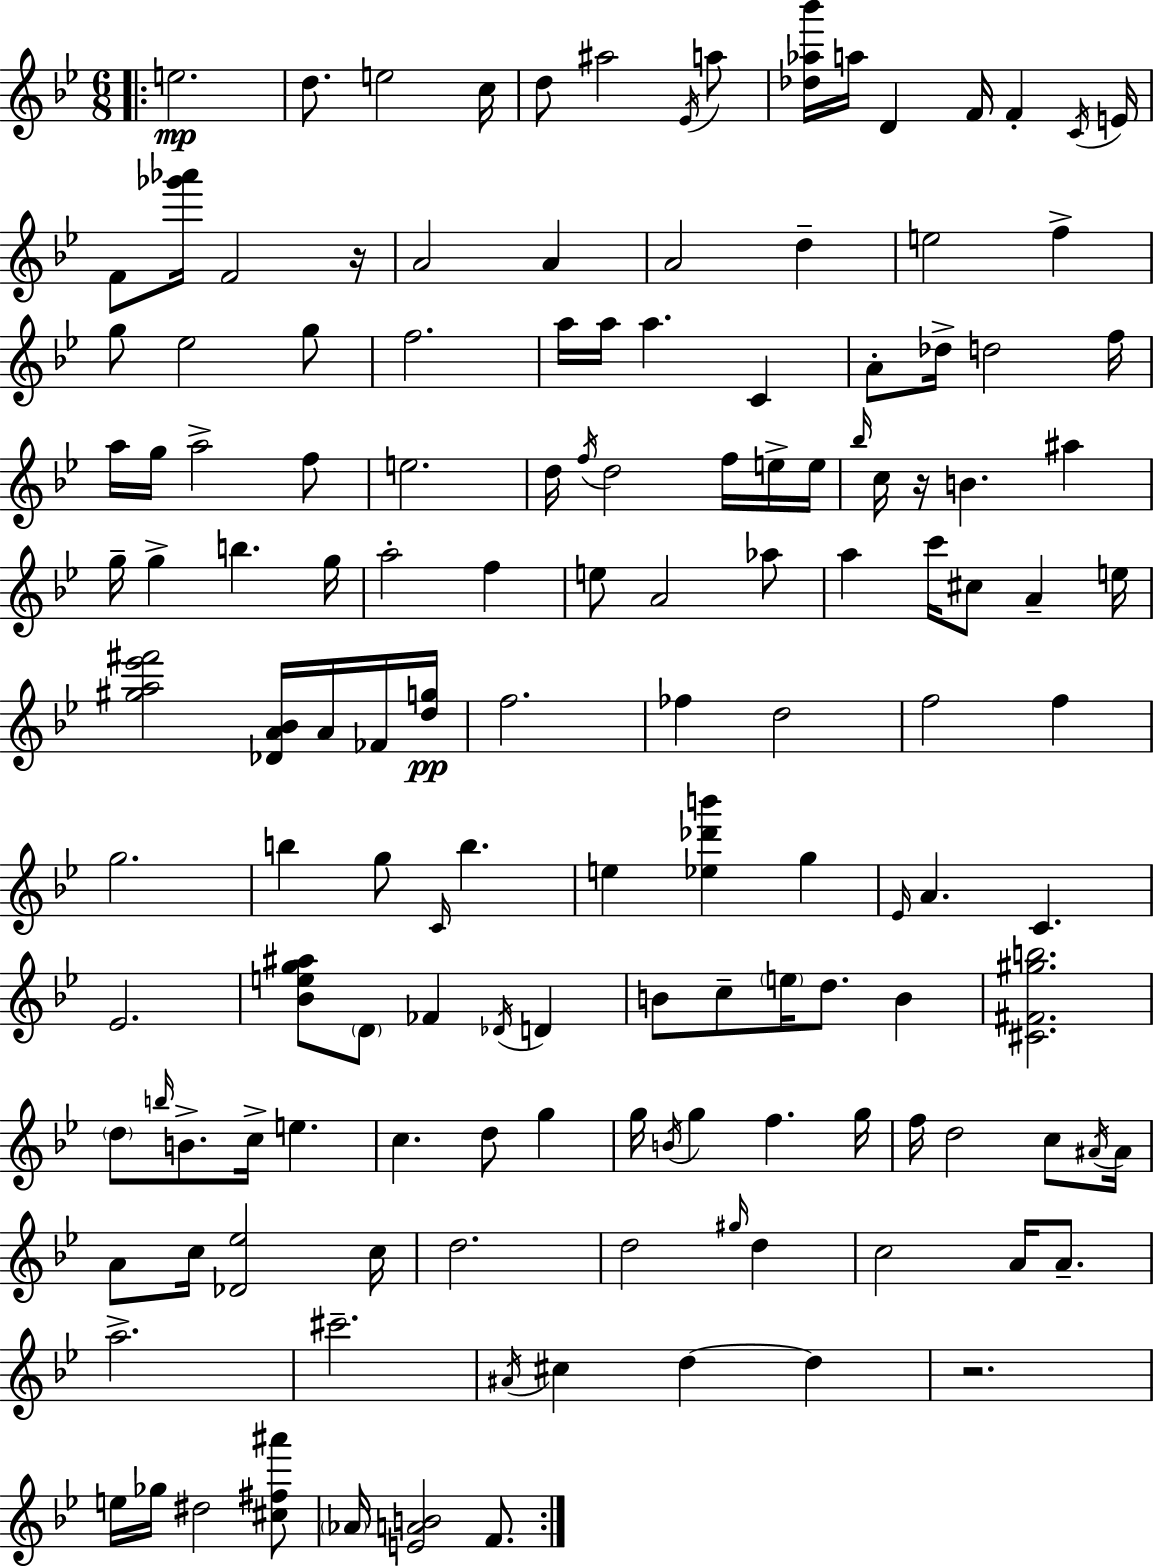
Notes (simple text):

E5/h. D5/e. E5/h C5/s D5/e A#5/h {Eb4/s} A5/e [Db5,Ab5,Bb6]/s A5/s D4/q F4/s F4/q {C4/s} E4/s F4/e [Gb6,Ab6]/s F4/h R/s A4/h A4/q A4/h D5/q E5/h F5/q G5/e Eb5/h G5/e F5/h. A5/s A5/s A5/q. C4/q A4/e Db5/s D5/h F5/s A5/s G5/s A5/h F5/e E5/h. D5/s {F5/s} D5/h F5/s E5/s E5/s {Bb5/s} C5/s R/s B4/q. A#5/q G5/s G5/q B5/q. G5/s A5/h F5/q E5/e A4/h Ab5/e A5/q C6/s C#5/e A4/q E5/s [G#5,A5,Eb6,F#6]/h [Db4,A4,Bb4]/s A4/s Fb4/s [D5,G5]/s F5/h. Fb5/q D5/h F5/h F5/q G5/h. B5/q G5/e {C4/s} B5/q. E5/q [Eb5,Db6,B6]/q G5/q {Eb4/s} A4/q. C4/q. Eb4/h. [Bb4,E5,G5,A#5]/e D4/e Fb4/q {Db4/s} D4/q B4/e C5/e E5/s D5/e. B4/q [C#4,F#4,G#5,B5]/h. D5/e {B5/s} B4/e. C5/s E5/q. C5/q. D5/e G5/q G5/s {B4/s} G5/q F5/q. G5/s F5/s D5/h C5/e {A#4/s} A#4/s A4/e C5/s [Db4,Eb5]/h C5/s D5/h. D5/h {G#5/s} D5/q C5/h A4/s A4/e. A5/h. C#6/h. {A#4/s} C#5/q D5/q D5/q R/h. E5/s Gb5/s D#5/h [C#5,F#5,A#6]/e Ab4/s [E4,A4,B4]/h F4/e.